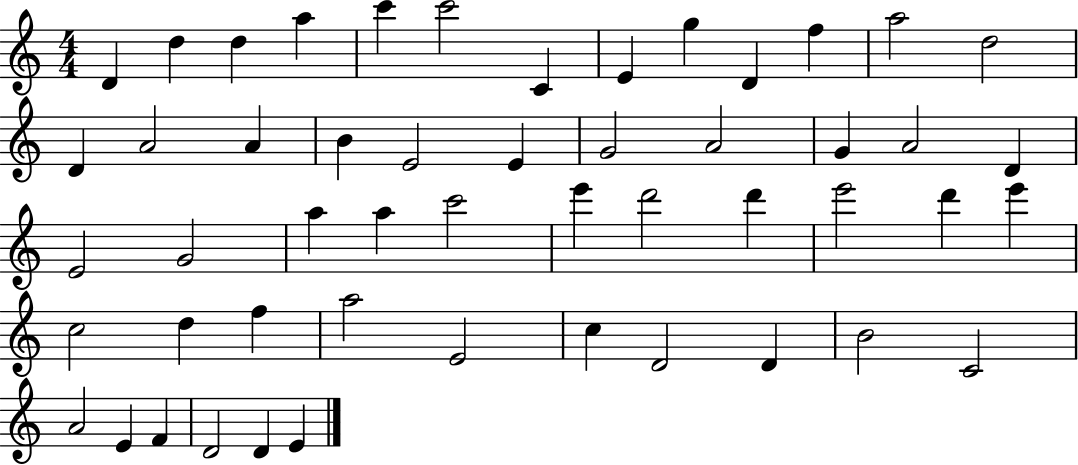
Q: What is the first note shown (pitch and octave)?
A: D4